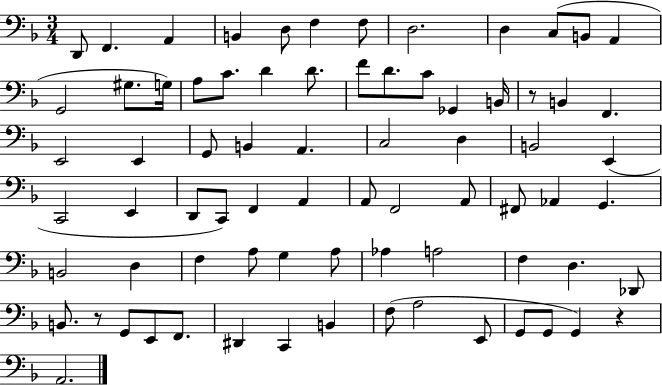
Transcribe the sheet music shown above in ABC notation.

X:1
T:
M:3/4
L:1/8
K:F clef=bass
D,, F,,3 A,,2 | =B,,2 D, F,2 F, | D,6 | D,2 (C, =B,, A,,2 |
G,,4 ^G,3/2 =G,/2) | A, C3/2 D2 D3/2 | F D3/2 C _G,,2 =B,,/2 | z =B,,2 F,,3 |
E,,4 E,,2 | G,, =B,,2 A,,3 | C,4 D,2 | =B,,4 (E,,2 |
C,,4 E,,2 | D,, C,,) F,,2 A,,2 | A,, F,,4 A,, | ^F,, _A,,2 G,,3 |
=B,,4 D,2 | F,2 A, G,2 A, | _A,2 =A,4 | F,2 D,3 _D,, |
=B,,3/2 z G,, E,, F,,3/2 | ^D,,2 C,,2 =B,,2 | (F, A,4 E,, | G,, G,, G,,2) z2 |
A,,6 |]